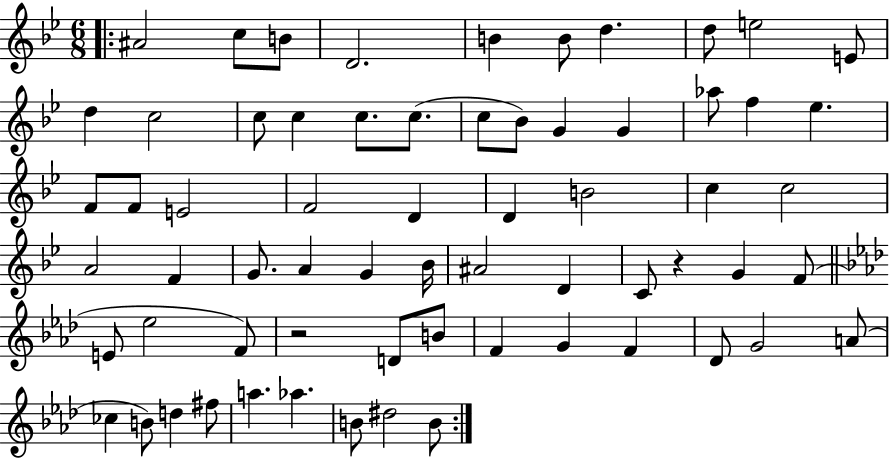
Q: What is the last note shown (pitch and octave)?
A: B4